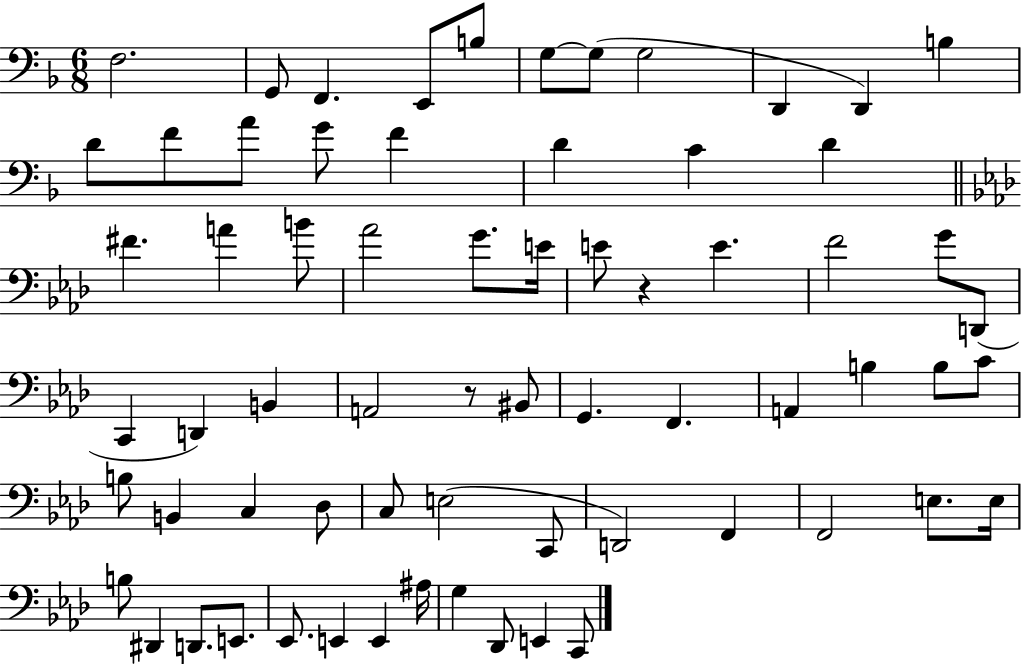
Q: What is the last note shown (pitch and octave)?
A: C2